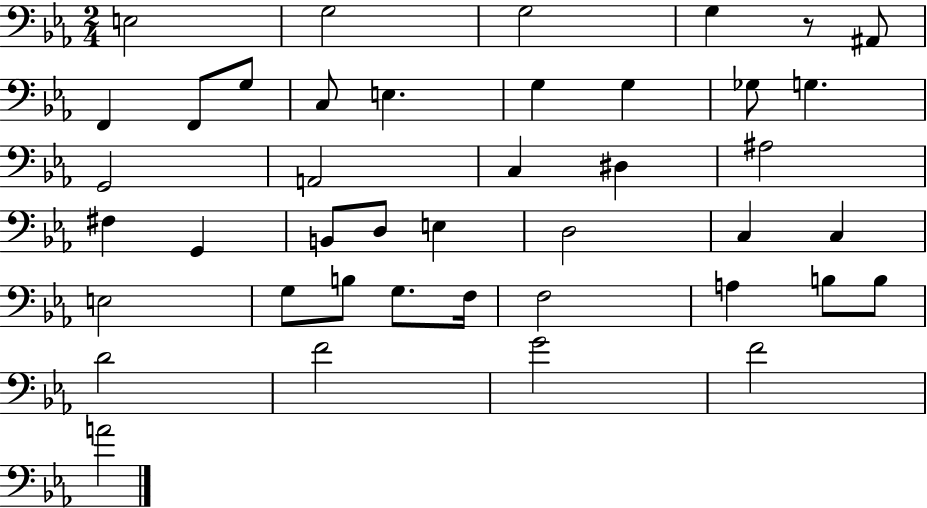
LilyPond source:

{
  \clef bass
  \numericTimeSignature
  \time 2/4
  \key ees \major
  e2 | g2 | g2 | g4 r8 ais,8 | \break f,4 f,8 g8 | c8 e4. | g4 g4 | ges8 g4. | \break g,2 | a,2 | c4 dis4 | ais2 | \break fis4 g,4 | b,8 d8 e4 | d2 | c4 c4 | \break e2 | g8 b8 g8. f16 | f2 | a4 b8 b8 | \break d'2 | f'2 | g'2 | f'2 | \break a'2 | \bar "|."
}